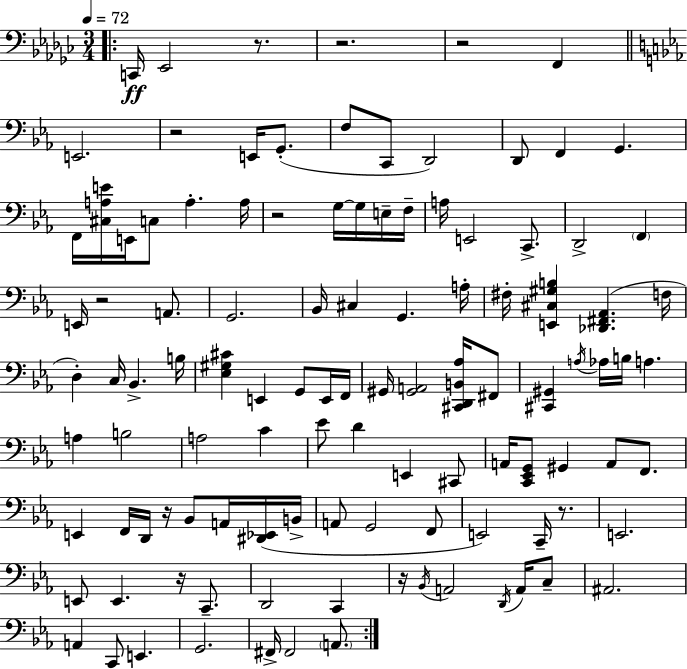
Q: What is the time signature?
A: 3/4